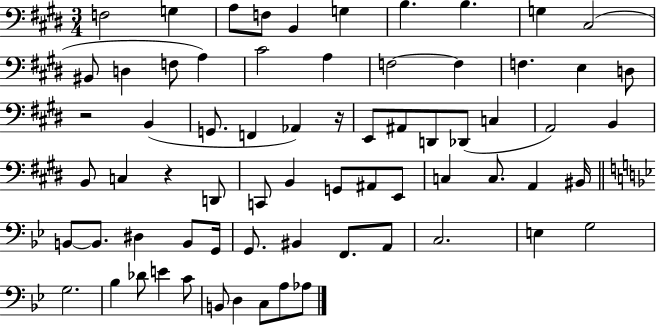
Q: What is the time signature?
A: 3/4